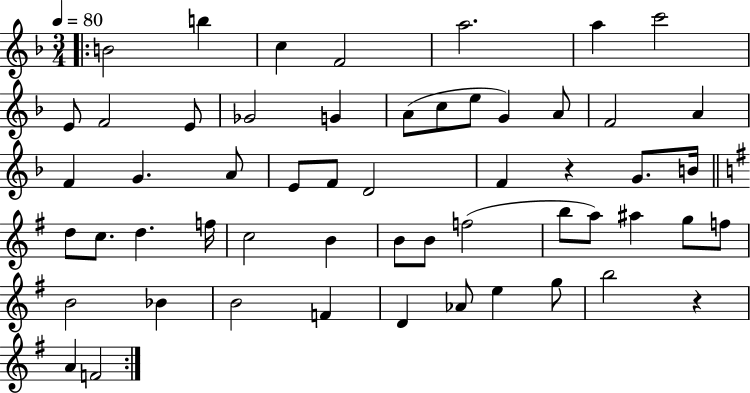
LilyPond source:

{
  \clef treble
  \numericTimeSignature
  \time 3/4
  \key f \major
  \tempo 4 = 80
  \repeat volta 2 { \bar ".|:" b'2 b''4 | c''4 f'2 | a''2. | a''4 c'''2 | \break e'8 f'2 e'8 | ges'2 g'4 | a'8( c''8 e''8 g'4) a'8 | f'2 a'4 | \break f'4 g'4. a'8 | e'8 f'8 d'2 | f'4 r4 g'8. b'16 | \bar "||" \break \key e \minor d''8 c''8. d''4. f''16 | c''2 b'4 | b'8 b'8 f''2( | b''8 a''8) ais''4 g''8 f''8 | \break b'2 bes'4 | b'2 f'4 | d'4 aes'8 e''4 g''8 | b''2 r4 | \break a'4 f'2 | }
}